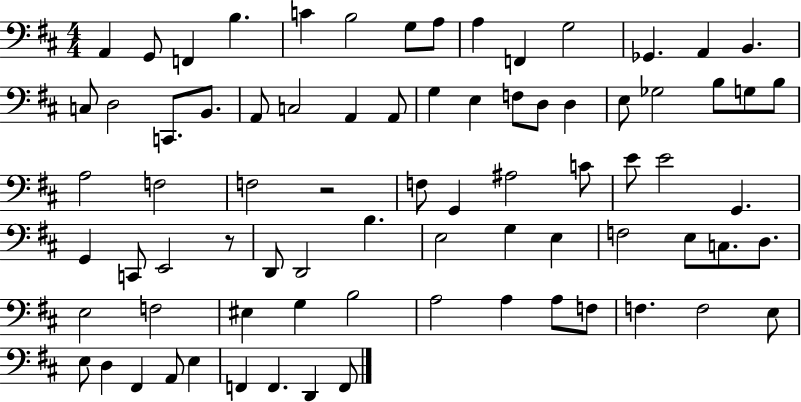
A2/q G2/e F2/q B3/q. C4/q B3/h G3/e A3/e A3/q F2/q G3/h Gb2/q. A2/q B2/q. C3/e D3/h C2/e. B2/e. A2/e C3/h A2/q A2/e G3/q E3/q F3/e D3/e D3/q E3/e Gb3/h B3/e G3/e B3/e A3/h F3/h F3/h R/h F3/e G2/q A#3/h C4/e E4/e E4/h G2/q. G2/q C2/e E2/h R/e D2/e D2/h B3/q. E3/h G3/q E3/q F3/h E3/e C3/e. D3/e. E3/h F3/h E#3/q G3/q B3/h A3/h A3/q A3/e F3/e F3/q. F3/h E3/e E3/e D3/q F#2/q A2/e E3/q F2/q F2/q. D2/q F2/e